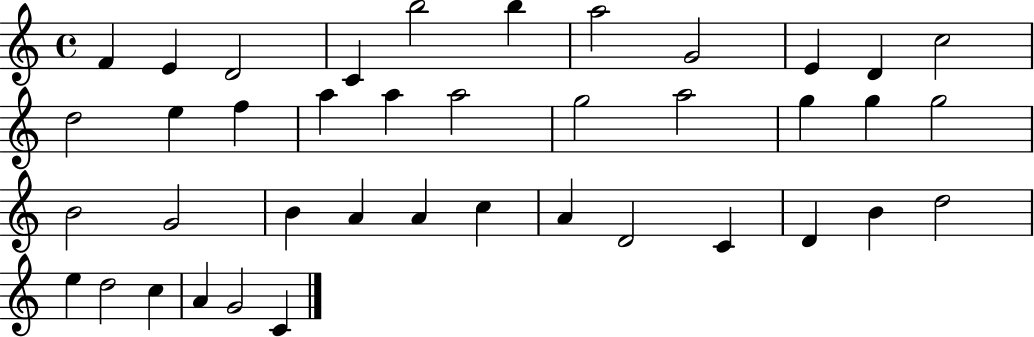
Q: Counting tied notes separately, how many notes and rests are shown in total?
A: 40